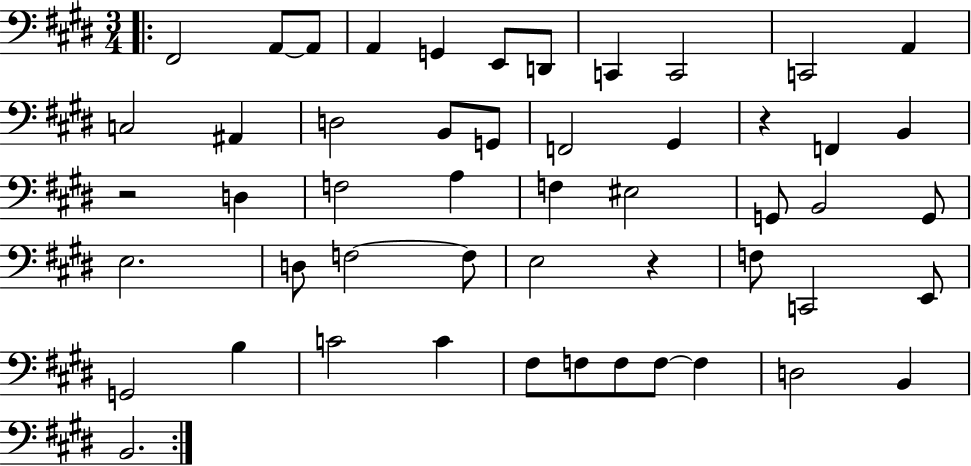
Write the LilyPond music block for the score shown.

{
  \clef bass
  \numericTimeSignature
  \time 3/4
  \key e \major
  \repeat volta 2 { \bar ".|:" fis,2 a,8~ a,8 | a,4 g,4 e,8 d,8 | c,4 c,2 | c,2 a,4 | \break c2 ais,4 | d2 b,8 g,8 | f,2 gis,4 | r4 f,4 b,4 | \break r2 d4 | f2 a4 | f4 eis2 | g,8 b,2 g,8 | \break e2. | d8 f2~ f8 | e2 r4 | f8 c,2 e,8 | \break g,2 b4 | c'2 c'4 | fis8 f8 f8 f8~ f4 | d2 b,4 | \break b,2. | }
}